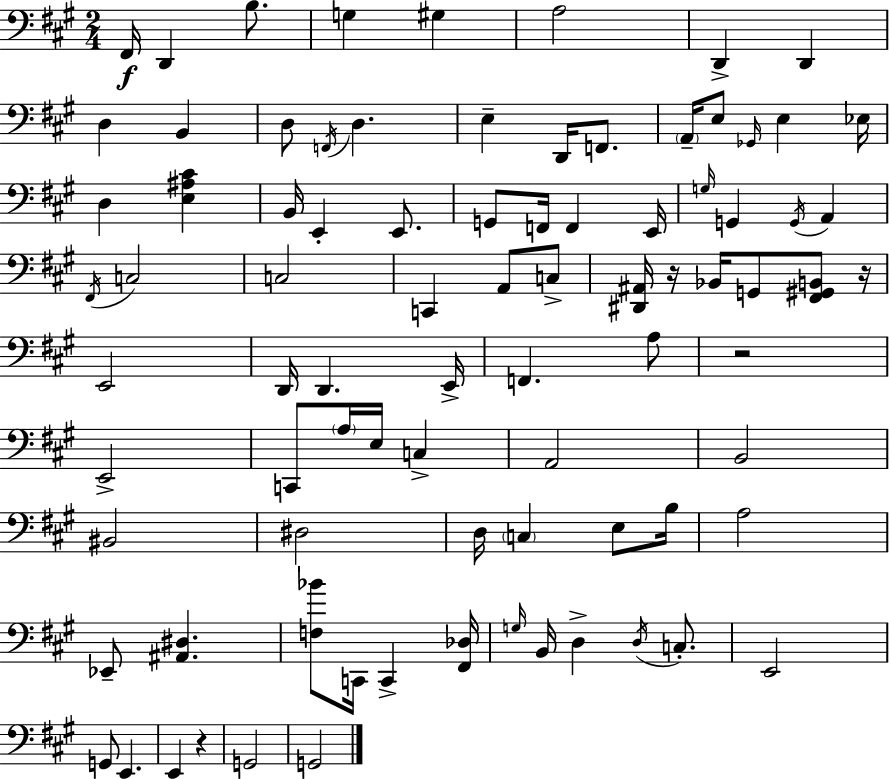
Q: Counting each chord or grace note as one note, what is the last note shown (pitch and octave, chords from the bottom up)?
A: G2